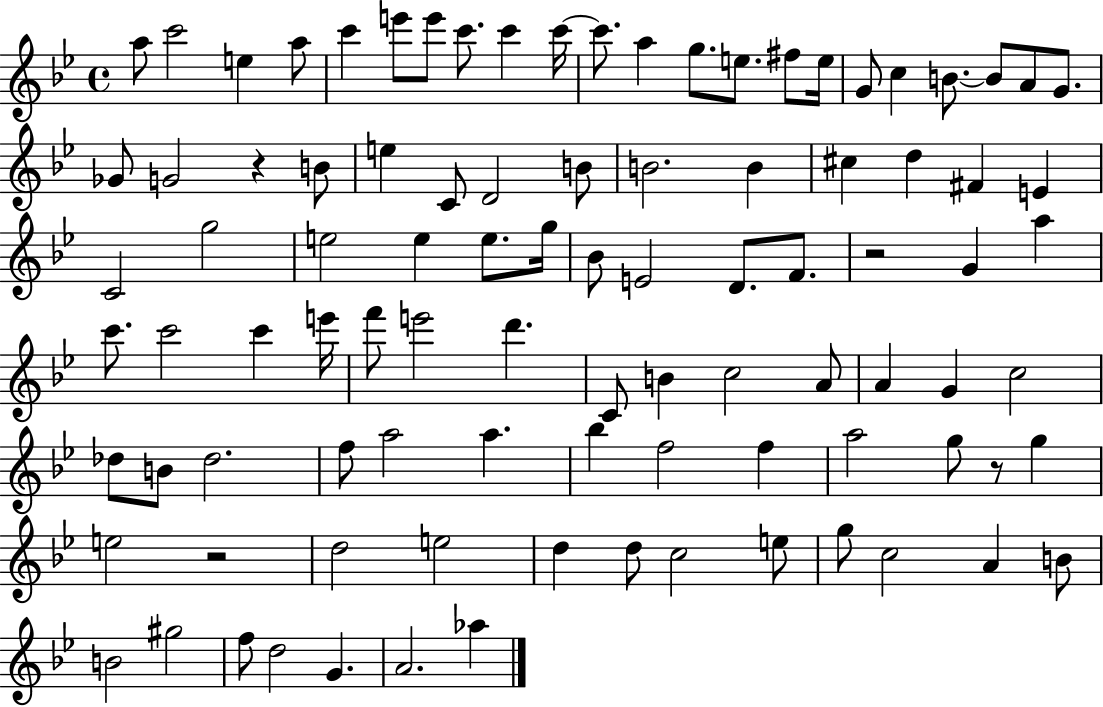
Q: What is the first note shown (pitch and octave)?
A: A5